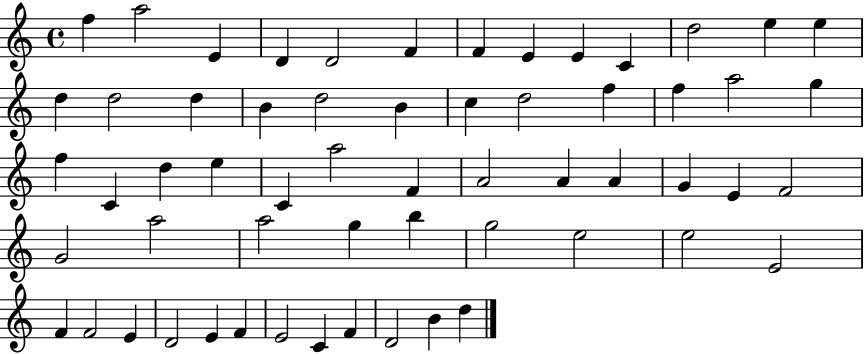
{
  \clef treble
  \time 4/4
  \defaultTimeSignature
  \key c \major
  f''4 a''2 e'4 | d'4 d'2 f'4 | f'4 e'4 e'4 c'4 | d''2 e''4 e''4 | \break d''4 d''2 d''4 | b'4 d''2 b'4 | c''4 d''2 f''4 | f''4 a''2 g''4 | \break f''4 c'4 d''4 e''4 | c'4 a''2 f'4 | a'2 a'4 a'4 | g'4 e'4 f'2 | \break g'2 a''2 | a''2 g''4 b''4 | g''2 e''2 | e''2 e'2 | \break f'4 f'2 e'4 | d'2 e'4 f'4 | e'2 c'4 f'4 | d'2 b'4 d''4 | \break \bar "|."
}